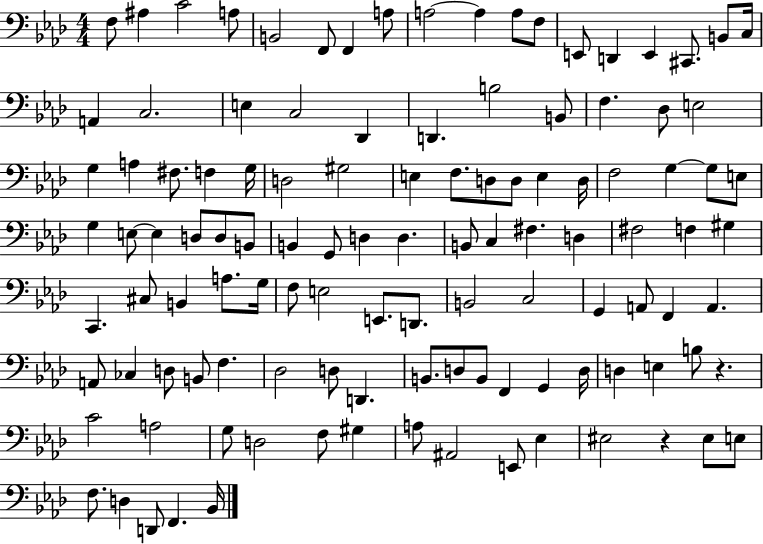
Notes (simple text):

F3/e A#3/q C4/h A3/e B2/h F2/e F2/q A3/e A3/h A3/q A3/e F3/e E2/e D2/q E2/q C#2/e. B2/e C3/s A2/q C3/h. E3/q C3/h Db2/q D2/q. B3/h B2/e F3/q. Db3/e E3/h G3/q A3/q F#3/e. F3/q G3/s D3/h G#3/h E3/q F3/e. D3/e D3/e E3/q D3/s F3/h G3/q G3/e E3/e G3/q E3/e E3/q D3/e D3/e B2/e B2/q G2/e D3/q D3/q. B2/e C3/q F#3/q. D3/q F#3/h F3/q G#3/q C2/q. C#3/e B2/q A3/e. G3/s F3/e E3/h E2/e. D2/e. B2/h C3/h G2/q A2/e F2/q A2/q. A2/e Cb3/q D3/e B2/e F3/q. Db3/h D3/e D2/q. B2/e. D3/e B2/e F2/q G2/q D3/s D3/q E3/q B3/e R/q. C4/h A3/h G3/e D3/h F3/e G#3/q A3/e A#2/h E2/e Eb3/q E#3/h R/q E#3/e E3/e F3/e. D3/q D2/e F2/q. Bb2/s